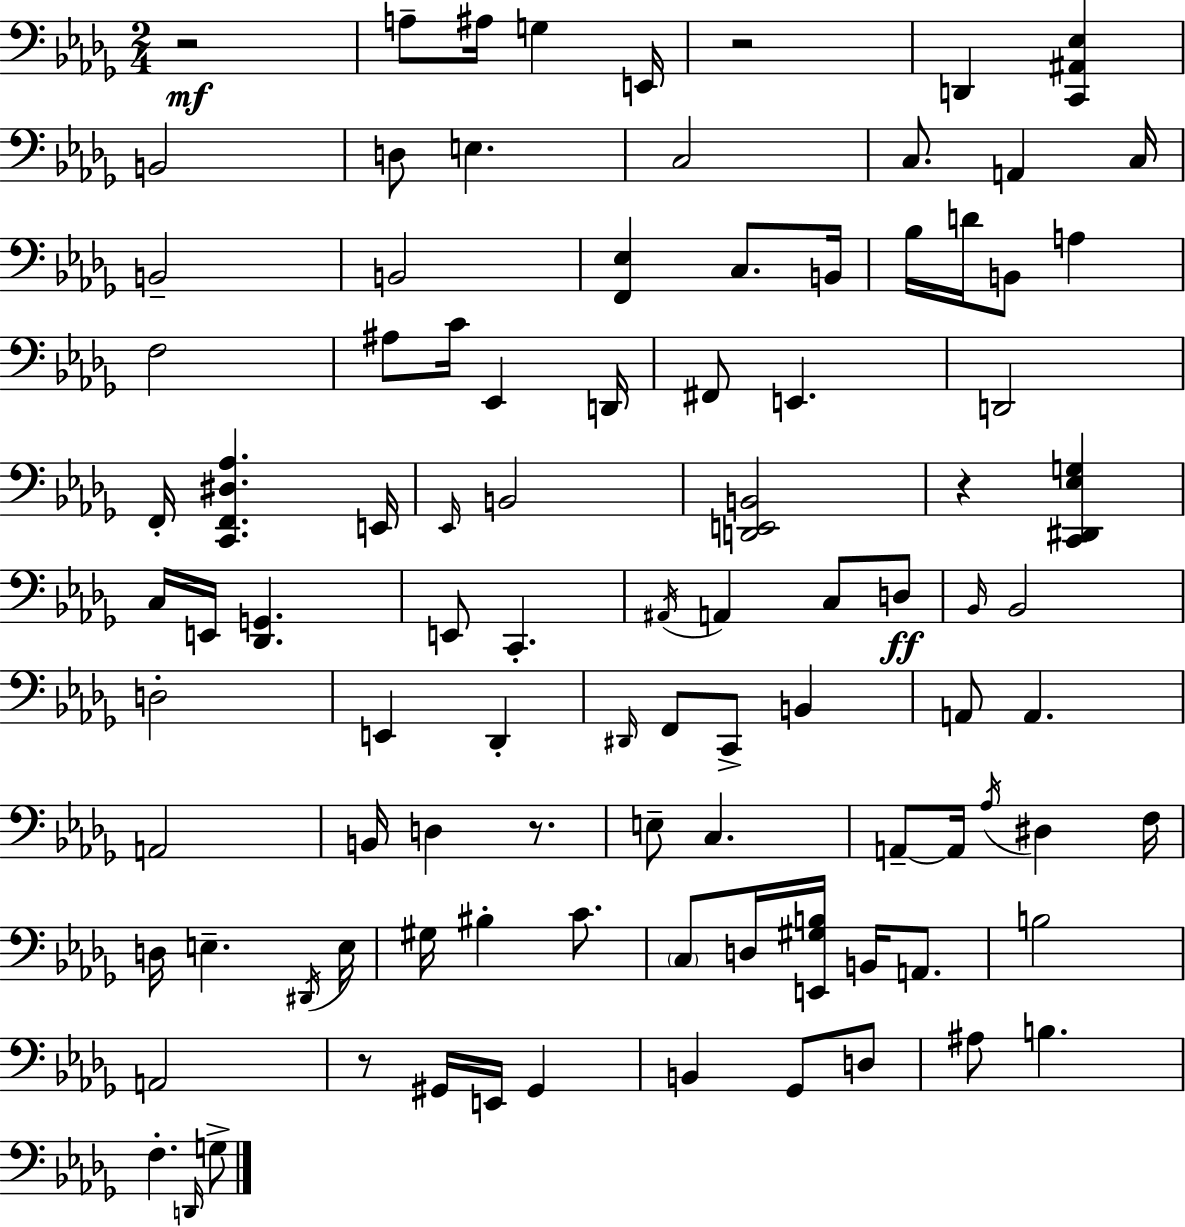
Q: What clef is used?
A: bass